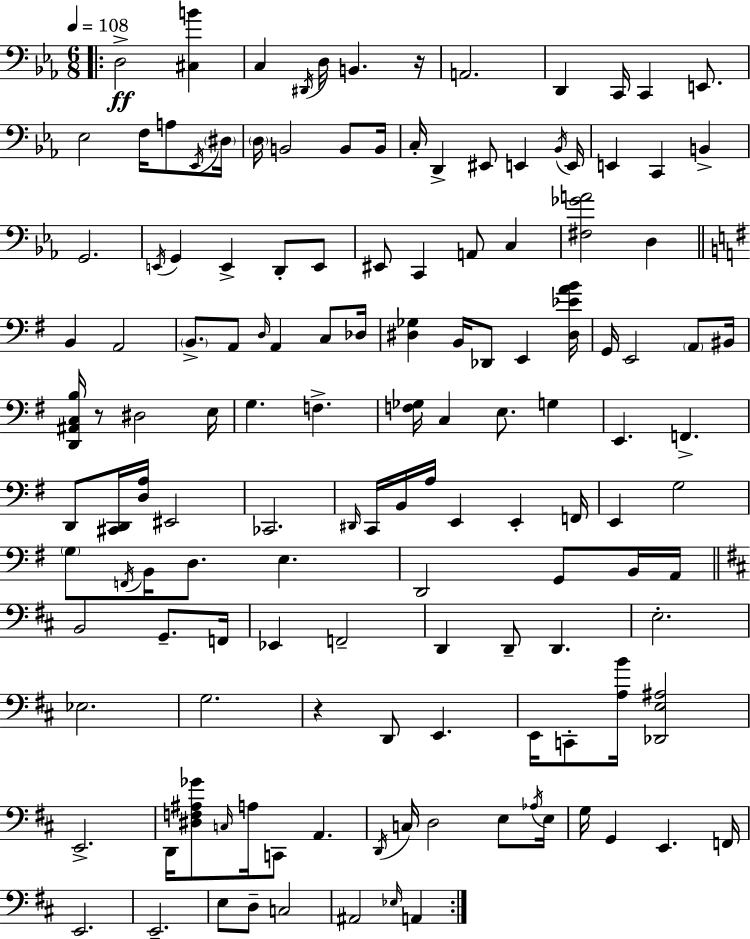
D3/h [C#3,B4]/q C3/q {D#2/s} D3/s B2/q. R/s A2/h. D2/q C2/s C2/q E2/e. Eb3/h F3/s A3/e {Eb2/s} D#3/s D3/s B2/h B2/e B2/s C3/s D2/q E#2/e E2/q {Bb2/s} E2/s E2/q C2/q B2/q G2/h. {E2/s} G2/q E2/q D2/e E2/e E#2/e C2/q A2/e C3/q [F#3,Gb4,A4]/h D3/q B2/q A2/h B2/e. A2/e {D3/s} A2/q C3/e Db3/s [D#3,Gb3]/q B2/s Db2/e E2/q [D#3,Eb4,A4,B4]/s G2/s E2/h A2/e B#2/s [D2,A#2,C3,B3]/s R/e D#3/h E3/s G3/q. F3/q. [F3,Gb3]/s C3/q E3/e. G3/q E2/q. F2/q. D2/e [C#2,D2]/s [D3,A3]/s E#2/h Cb2/h. {D#2/s} C2/s B2/s A3/s E2/q E2/q F2/s E2/q G3/h G3/e {F2/s} B2/s D3/e. E3/q. D2/h G2/e B2/s A2/s B2/h G2/e. F2/s Eb2/q F2/h D2/q D2/e D2/q. E3/h. Eb3/h. G3/h. R/q D2/e E2/q. E2/s C2/e [A3,B4]/s [Db2,E3,A#3]/h E2/h. D2/s [D#3,F3,A#3,Gb4]/e {C3/s} A3/s C2/e A2/q. {D2/s} C3/s D3/h E3/e {Ab3/s} E3/s G3/s G2/q E2/q. F2/s E2/h. E2/h. E3/e D3/e C3/h A#2/h {Eb3/s} A2/q